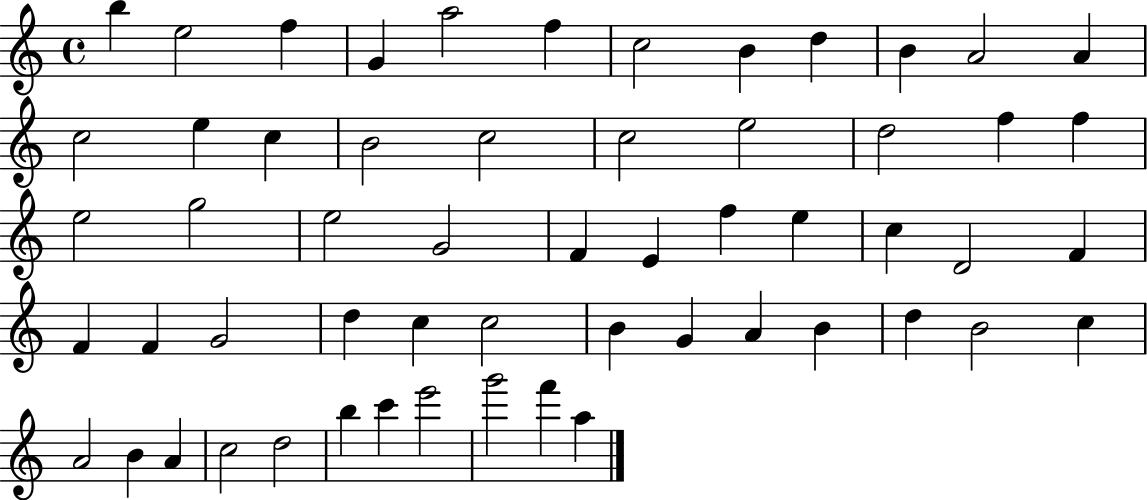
{
  \clef treble
  \time 4/4
  \defaultTimeSignature
  \key c \major
  b''4 e''2 f''4 | g'4 a''2 f''4 | c''2 b'4 d''4 | b'4 a'2 a'4 | \break c''2 e''4 c''4 | b'2 c''2 | c''2 e''2 | d''2 f''4 f''4 | \break e''2 g''2 | e''2 g'2 | f'4 e'4 f''4 e''4 | c''4 d'2 f'4 | \break f'4 f'4 g'2 | d''4 c''4 c''2 | b'4 g'4 a'4 b'4 | d''4 b'2 c''4 | \break a'2 b'4 a'4 | c''2 d''2 | b''4 c'''4 e'''2 | g'''2 f'''4 a''4 | \break \bar "|."
}